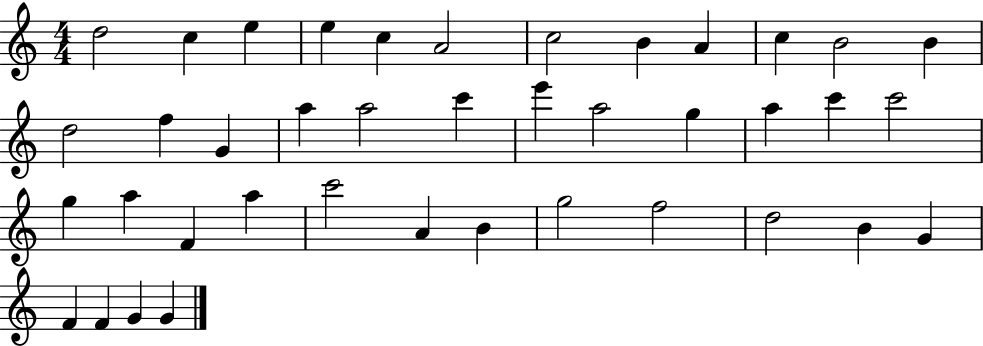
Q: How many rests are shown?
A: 0